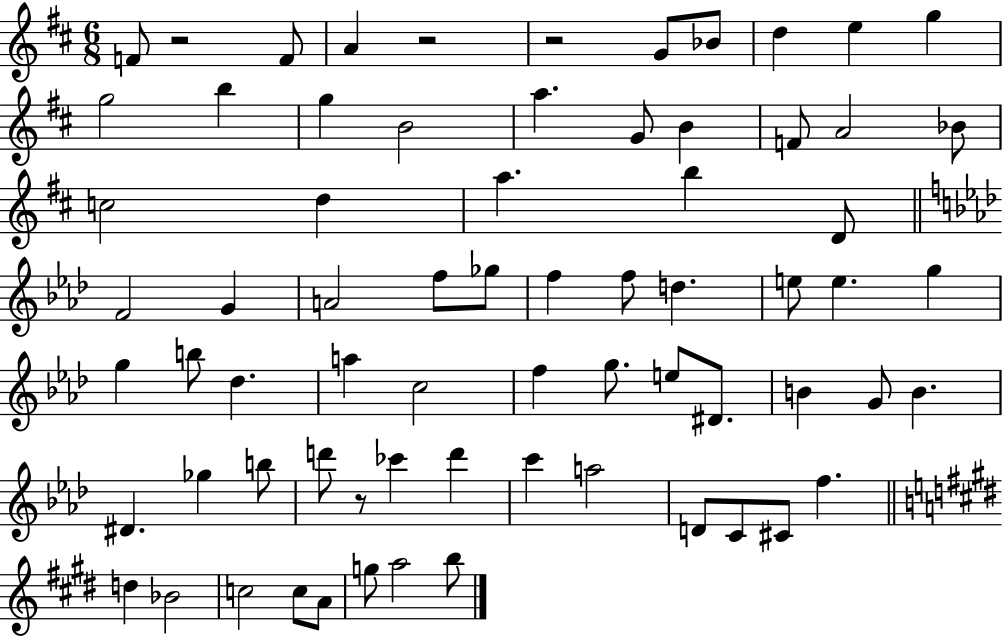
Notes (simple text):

F4/e R/h F4/e A4/q R/h R/h G4/e Bb4/e D5/q E5/q G5/q G5/h B5/q G5/q B4/h A5/q. G4/e B4/q F4/e A4/h Bb4/e C5/h D5/q A5/q. B5/q D4/e F4/h G4/q A4/h F5/e Gb5/e F5/q F5/e D5/q. E5/e E5/q. G5/q G5/q B5/e Db5/q. A5/q C5/h F5/q G5/e. E5/e D#4/e. B4/q G4/e B4/q. D#4/q. Gb5/q B5/e D6/e R/e Cb6/q D6/q C6/q A5/h D4/e C4/e C#4/e F5/q. D5/q Bb4/h C5/h C5/e A4/e G5/e A5/h B5/e